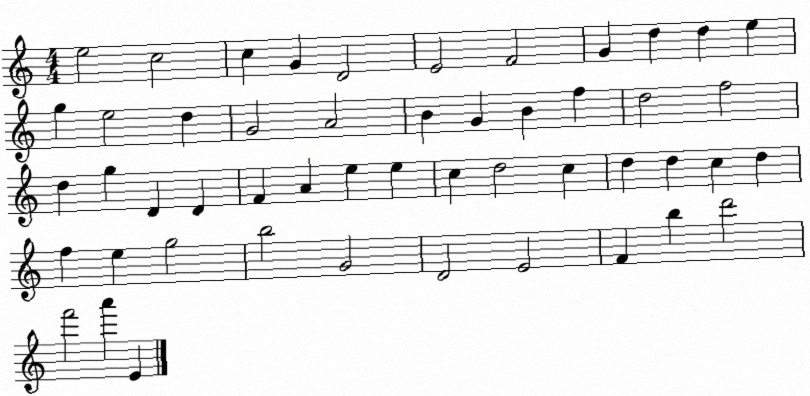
X:1
T:
M:4/4
L:1/8
K:C
e4 c4 | c2 G2 D4 | E4 F4 | G2 d2 d2 e2 |
g2 e4 d2 | G4 A4 | B2 G2 B2 f2 | d4 f4 |
d2 g2 D2 D2 | F2 A2 e2 e2 | c2 d4 c2 | d2 d2 c2 d2 |
f2 e2 g4 | b4 G4 | D4 E4 | F2 b2 d'4 |
f'4 a'2 E2 |]